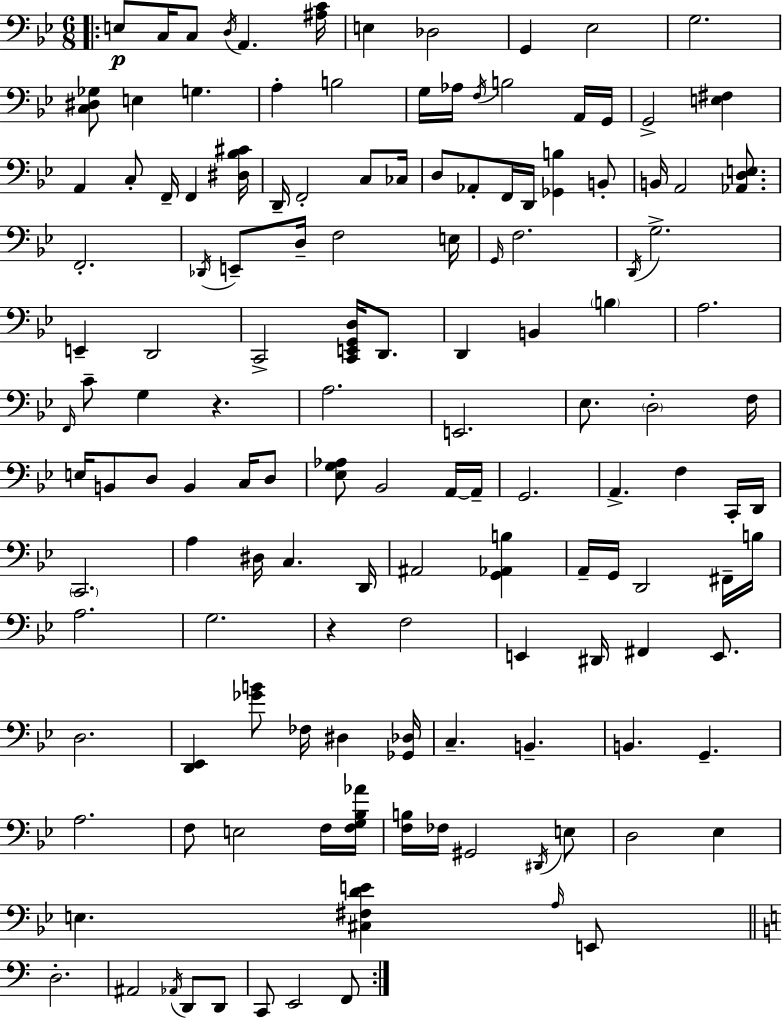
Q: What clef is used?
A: bass